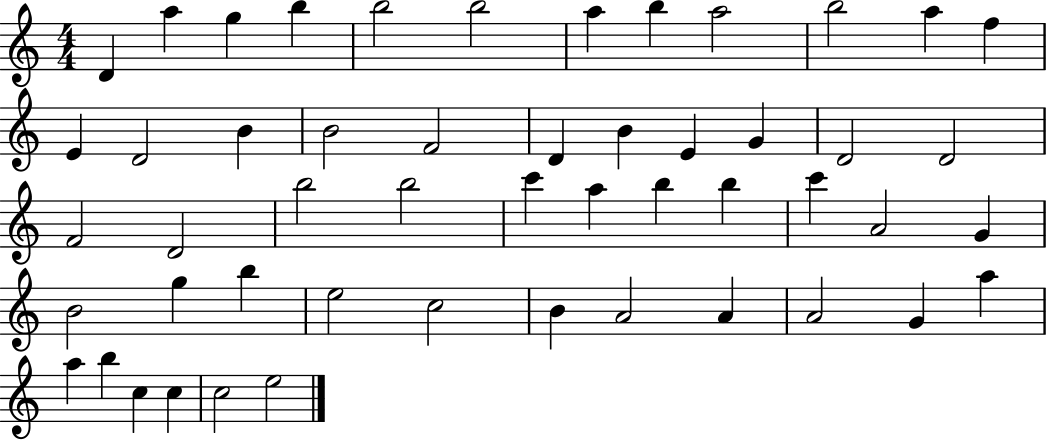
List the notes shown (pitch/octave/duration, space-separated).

D4/q A5/q G5/q B5/q B5/h B5/h A5/q B5/q A5/h B5/h A5/q F5/q E4/q D4/h B4/q B4/h F4/h D4/q B4/q E4/q G4/q D4/h D4/h F4/h D4/h B5/h B5/h C6/q A5/q B5/q B5/q C6/q A4/h G4/q B4/h G5/q B5/q E5/h C5/h B4/q A4/h A4/q A4/h G4/q A5/q A5/q B5/q C5/q C5/q C5/h E5/h